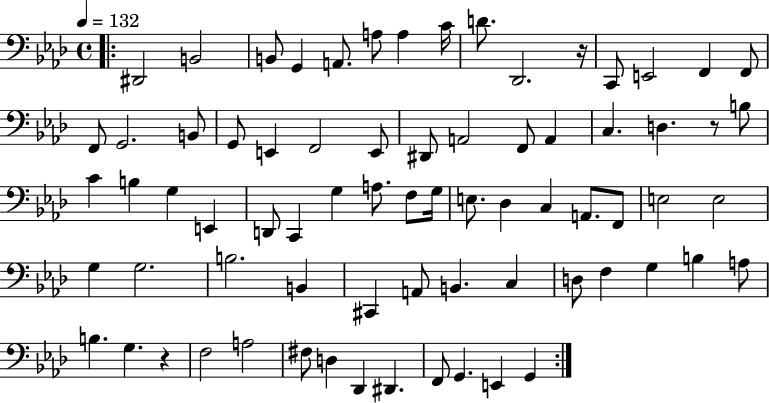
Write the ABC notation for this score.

X:1
T:
M:C
L:1/8
Q:1/4=132
K:Ab clef=bass
|: ^D,,4 =B,,4 | =B,, G,,2 =A,,3/2 =A, =A,2 C/2 | =D3/2 _D,,6 z/2 | C,, =E,,4 F,,2 F,, |
F,, G,,6 =B,, | G,, =E,,2 F,,4 =E,, | ^D,, =A,,4 F,, =A,,2 | C,3 =D,3 z =B, |
C2 =B,2 G,2 =E,,2 | =D,, C,,2 G,2 =A,3/2 F, G,/2 | =E,3/2 D,2 C,2 =A,,3/2 F,, | =E,4 =E,4 |
G,2 G,6 | =B,6 =B,,2 | ^C,,2 =A,, =B,,3 =C,2 | =D, F,2 G,2 =B,2 =A, |
=B,3 G,3 z2 | F,4 =A,4 | ^F, =D,2 _D,,2 ^D,,3 | F,, G,,3 =E,,2 G,,2 :|